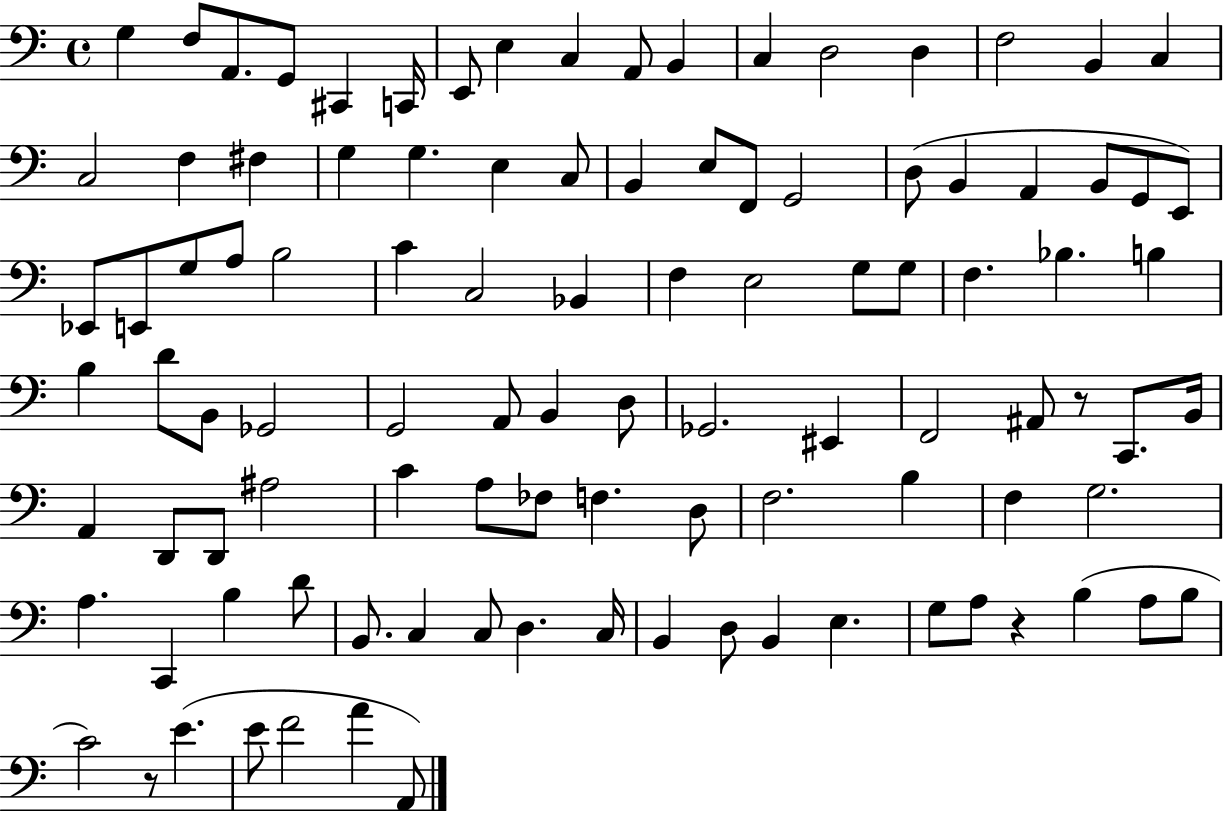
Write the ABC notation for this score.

X:1
T:
M:C
L:1/8
K:C clef=bass
G,2 F, A,,3/2 G,, ^C,,2 =C,,/2 | E,, E,2 C,2 A,, B,,2 | C,2 D,4 D,2 | F,4 B,,2 C,2 |
C,4 F,2 ^F,2 | G,2 G,3 E,2 C, | B,,2 E, F,, G,,4 | (D, B,,2 A,,2 B,, G,, E,,) |
_E,, =E,, G, A, B,4 | C2 C,4 _B,,2 | F,2 E,4 G, G, | F,3 _B,3 =B,2 |
B,2 D B,, _G,,4 | G,,4 A,, B,,2 D, | _G,,6 ^E,,2 | F,,4 ^A,, z C,,3/2 B,,/2 |
A,,2 D,, D,, ^A,4 | C2 A, _F, =F,3 D, | F,6 B,2 | F,2 G,6 |
A,3 C,,2 B,2 D | B,,3/2 C,2 C, D,3 C,/2 | B,,2 D, B,,2 E,3 | G, A, z2 (B,2 A, B, |
C4) z (E3 | E F4 A2 A,,) |]